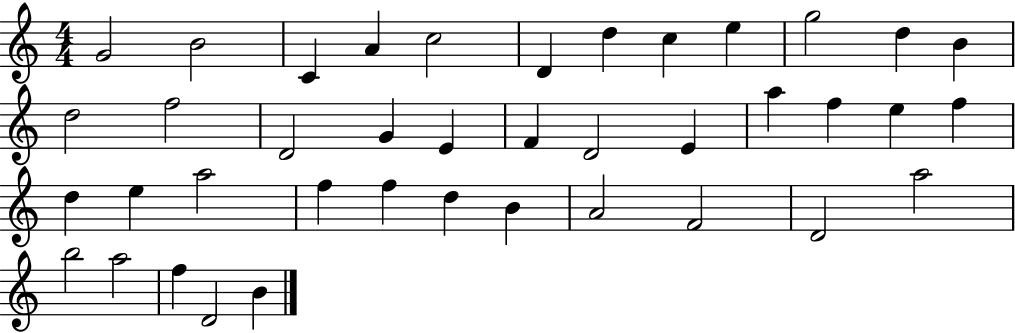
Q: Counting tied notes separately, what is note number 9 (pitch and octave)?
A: E5